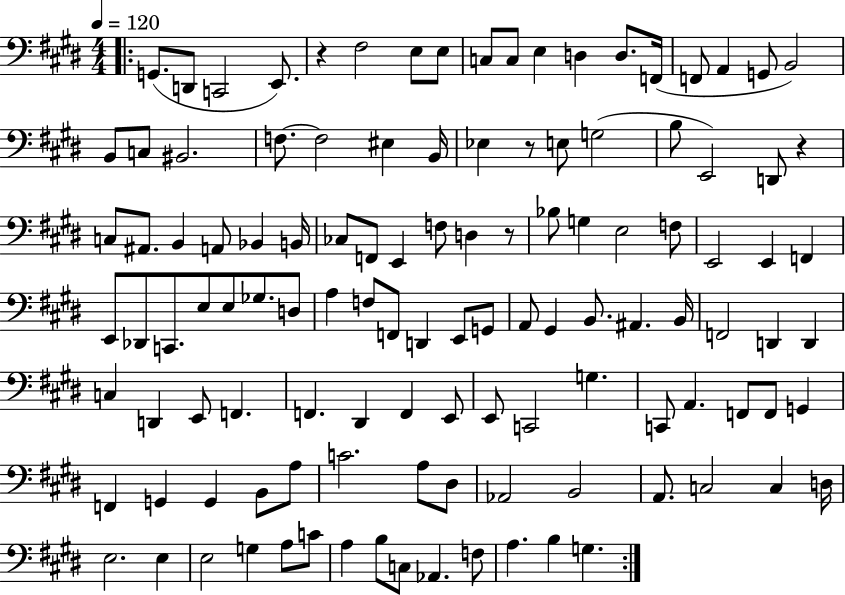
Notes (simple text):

G2/e. D2/e C2/h E2/e. R/q F#3/h E3/e E3/e C3/e C3/e E3/q D3/q D3/e. F2/s F2/e A2/q G2/e B2/h B2/e C3/e B#2/h. F3/e. F3/h E#3/q B2/s Eb3/q R/e E3/e G3/h B3/e E2/h D2/e R/q C3/e A#2/e. B2/q A2/e Bb2/q B2/s Cb3/e F2/e E2/q F3/e D3/q R/e Bb3/e G3/q E3/h F3/e E2/h E2/q F2/q E2/e Db2/e C2/e. E3/e E3/e Gb3/e. D3/e A3/q F3/e F2/e D2/q E2/e G2/e A2/e G#2/q B2/e. A#2/q. B2/s F2/h D2/q D2/q C3/q D2/q E2/e F2/q. F2/q. D#2/q F2/q E2/e E2/e C2/h G3/q. C2/e A2/q. F2/e F2/e G2/q F2/q G2/q G2/q B2/e A3/e C4/h. A3/e D#3/e Ab2/h B2/h A2/e. C3/h C3/q D3/s E3/h. E3/q E3/h G3/q A3/e C4/e A3/q B3/e C3/e Ab2/q. F3/e A3/q. B3/q G3/q.